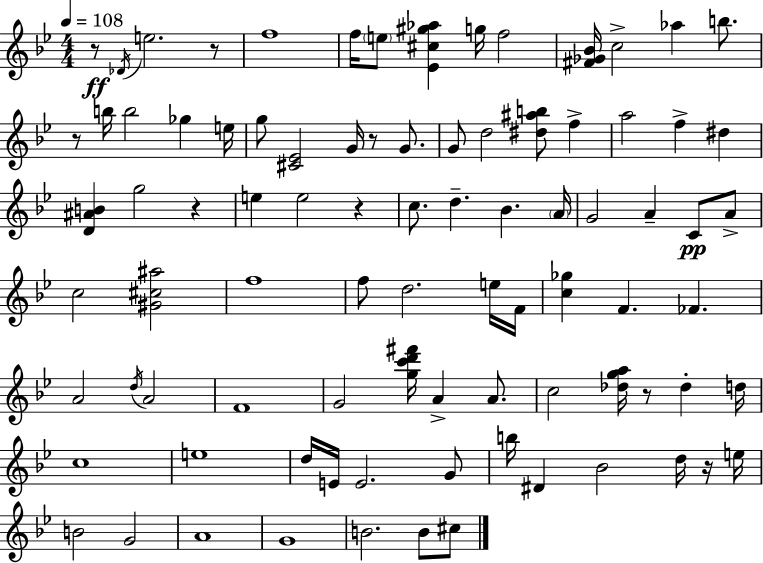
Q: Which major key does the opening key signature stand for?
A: Bb major